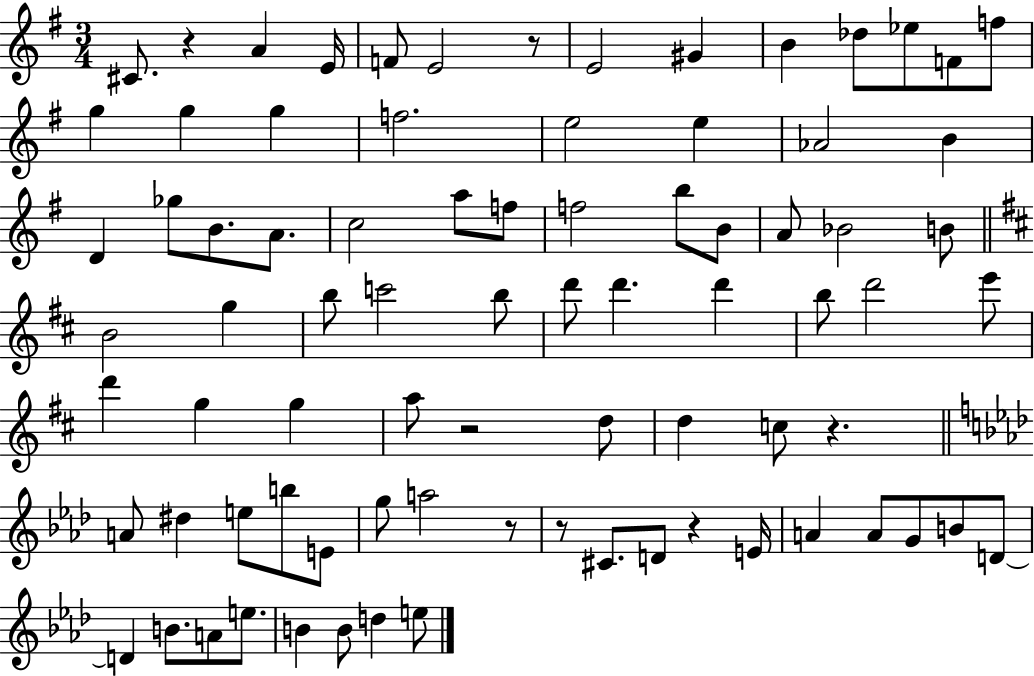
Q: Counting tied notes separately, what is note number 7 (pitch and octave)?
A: G#4